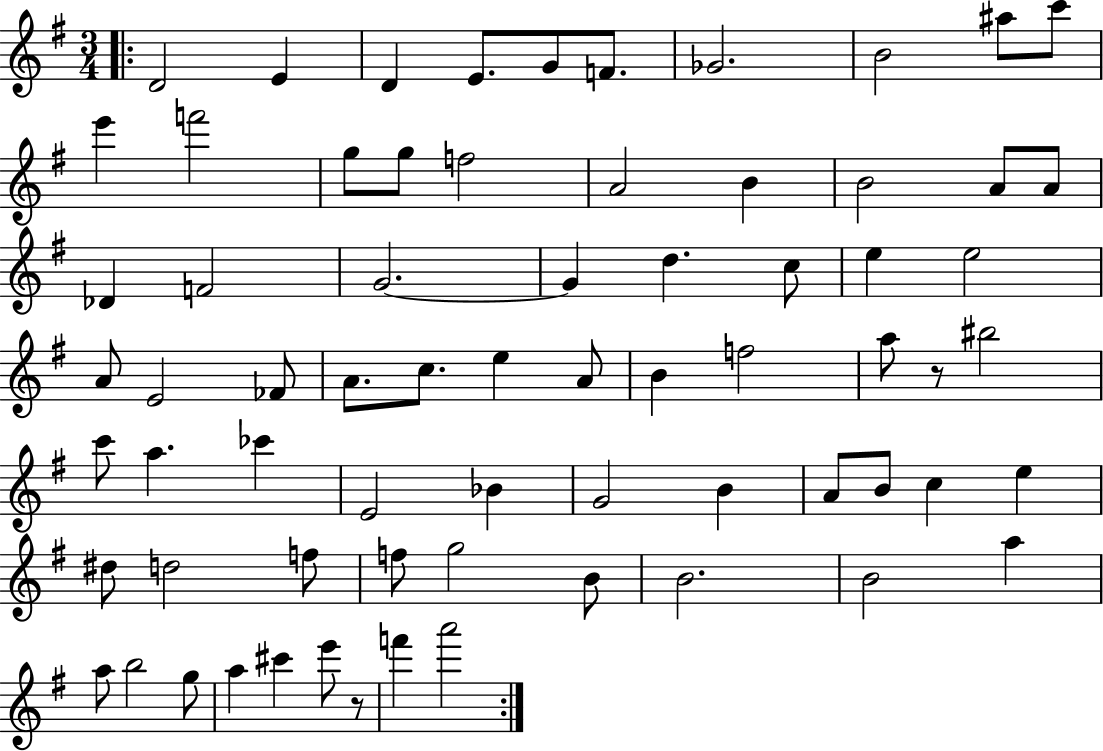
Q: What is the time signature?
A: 3/4